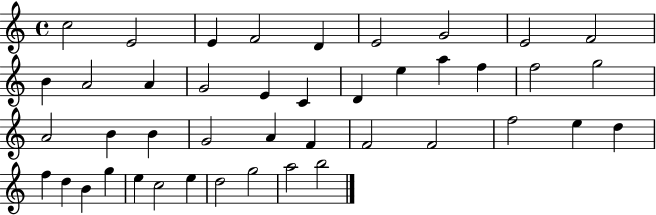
X:1
T:
M:C
L:1/8
K:C
c4 E4 | E2 F4 D2 | E4 G4 | E4 F4 |
B2 A4 A2 | G4 E2 C2 | D2 e2 a2 f2 | f4 g4 |
A4 B2 B2 | G4 A2 F2 | F4 F4 | f4 e2 d2 |
f2 d2 B2 g2 | e2 c4 e2 | d4 g4 | a4 b4 |]